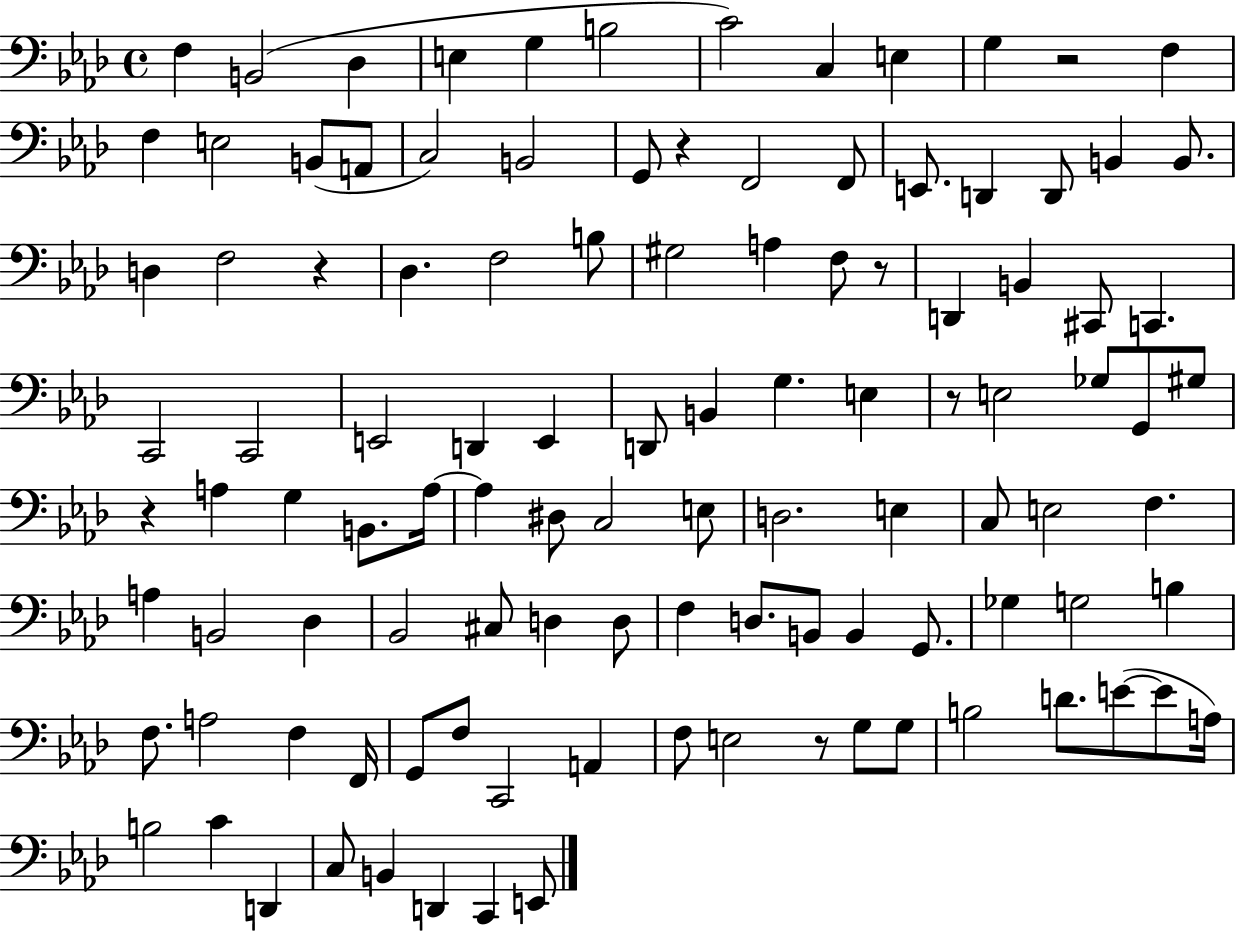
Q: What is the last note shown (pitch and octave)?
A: E2